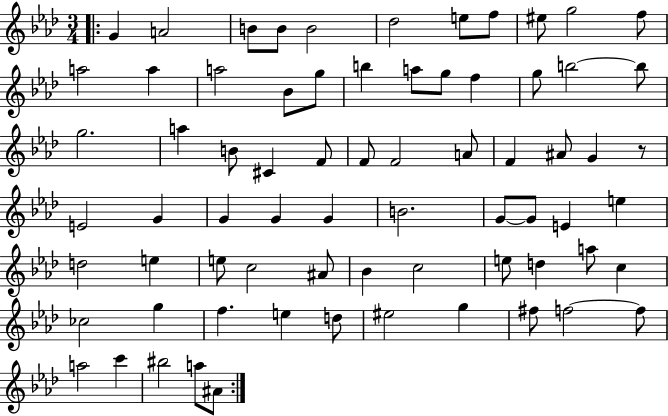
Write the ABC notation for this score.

X:1
T:
M:3/4
L:1/8
K:Ab
|: G2 =A4 | =B =B =B4 | d4 =e f | ^e g4 f |
=a4 =a2 | =a4 B g | =b2 =a g f2 | g =b4- =b |
g6 | =a2 =B ^C2 F | F F4 =A | F2 ^A G2 z |
=E4 G2 | G2 G2 G2 | =B6 | G- G =E2 =e2 |
=d4 =e2 | =e c4 ^A | B2 c4 | =e =d2 =a c2 |
_c4 g2 | f3 =e2 =d | ^e4 g2 | ^f =f4- =f |
=a4 c'2 | ^b4 =a ^A :|